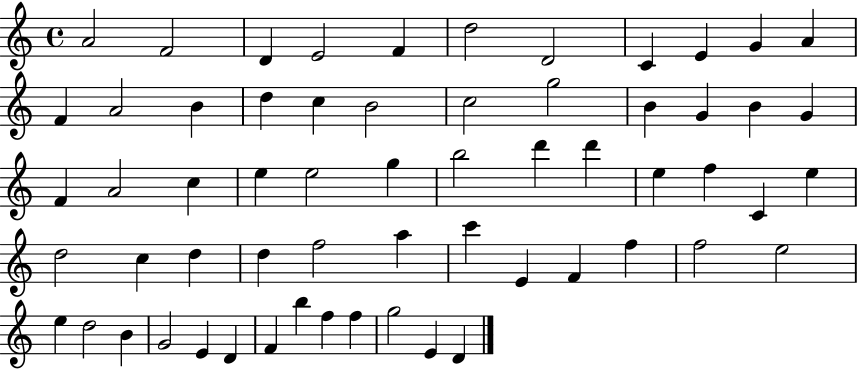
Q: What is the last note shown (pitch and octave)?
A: D4